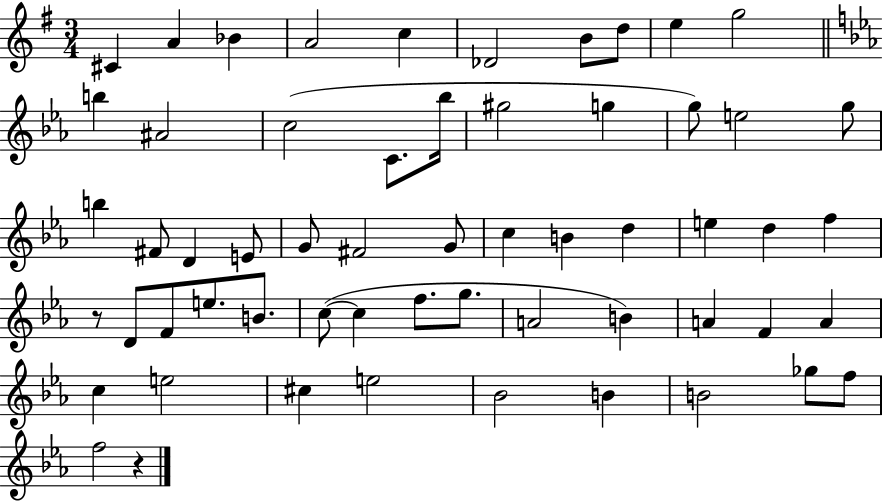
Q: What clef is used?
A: treble